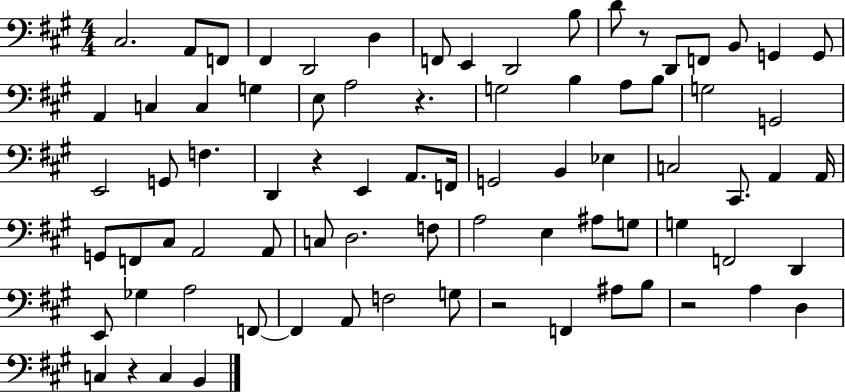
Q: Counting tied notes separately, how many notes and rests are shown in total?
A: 79